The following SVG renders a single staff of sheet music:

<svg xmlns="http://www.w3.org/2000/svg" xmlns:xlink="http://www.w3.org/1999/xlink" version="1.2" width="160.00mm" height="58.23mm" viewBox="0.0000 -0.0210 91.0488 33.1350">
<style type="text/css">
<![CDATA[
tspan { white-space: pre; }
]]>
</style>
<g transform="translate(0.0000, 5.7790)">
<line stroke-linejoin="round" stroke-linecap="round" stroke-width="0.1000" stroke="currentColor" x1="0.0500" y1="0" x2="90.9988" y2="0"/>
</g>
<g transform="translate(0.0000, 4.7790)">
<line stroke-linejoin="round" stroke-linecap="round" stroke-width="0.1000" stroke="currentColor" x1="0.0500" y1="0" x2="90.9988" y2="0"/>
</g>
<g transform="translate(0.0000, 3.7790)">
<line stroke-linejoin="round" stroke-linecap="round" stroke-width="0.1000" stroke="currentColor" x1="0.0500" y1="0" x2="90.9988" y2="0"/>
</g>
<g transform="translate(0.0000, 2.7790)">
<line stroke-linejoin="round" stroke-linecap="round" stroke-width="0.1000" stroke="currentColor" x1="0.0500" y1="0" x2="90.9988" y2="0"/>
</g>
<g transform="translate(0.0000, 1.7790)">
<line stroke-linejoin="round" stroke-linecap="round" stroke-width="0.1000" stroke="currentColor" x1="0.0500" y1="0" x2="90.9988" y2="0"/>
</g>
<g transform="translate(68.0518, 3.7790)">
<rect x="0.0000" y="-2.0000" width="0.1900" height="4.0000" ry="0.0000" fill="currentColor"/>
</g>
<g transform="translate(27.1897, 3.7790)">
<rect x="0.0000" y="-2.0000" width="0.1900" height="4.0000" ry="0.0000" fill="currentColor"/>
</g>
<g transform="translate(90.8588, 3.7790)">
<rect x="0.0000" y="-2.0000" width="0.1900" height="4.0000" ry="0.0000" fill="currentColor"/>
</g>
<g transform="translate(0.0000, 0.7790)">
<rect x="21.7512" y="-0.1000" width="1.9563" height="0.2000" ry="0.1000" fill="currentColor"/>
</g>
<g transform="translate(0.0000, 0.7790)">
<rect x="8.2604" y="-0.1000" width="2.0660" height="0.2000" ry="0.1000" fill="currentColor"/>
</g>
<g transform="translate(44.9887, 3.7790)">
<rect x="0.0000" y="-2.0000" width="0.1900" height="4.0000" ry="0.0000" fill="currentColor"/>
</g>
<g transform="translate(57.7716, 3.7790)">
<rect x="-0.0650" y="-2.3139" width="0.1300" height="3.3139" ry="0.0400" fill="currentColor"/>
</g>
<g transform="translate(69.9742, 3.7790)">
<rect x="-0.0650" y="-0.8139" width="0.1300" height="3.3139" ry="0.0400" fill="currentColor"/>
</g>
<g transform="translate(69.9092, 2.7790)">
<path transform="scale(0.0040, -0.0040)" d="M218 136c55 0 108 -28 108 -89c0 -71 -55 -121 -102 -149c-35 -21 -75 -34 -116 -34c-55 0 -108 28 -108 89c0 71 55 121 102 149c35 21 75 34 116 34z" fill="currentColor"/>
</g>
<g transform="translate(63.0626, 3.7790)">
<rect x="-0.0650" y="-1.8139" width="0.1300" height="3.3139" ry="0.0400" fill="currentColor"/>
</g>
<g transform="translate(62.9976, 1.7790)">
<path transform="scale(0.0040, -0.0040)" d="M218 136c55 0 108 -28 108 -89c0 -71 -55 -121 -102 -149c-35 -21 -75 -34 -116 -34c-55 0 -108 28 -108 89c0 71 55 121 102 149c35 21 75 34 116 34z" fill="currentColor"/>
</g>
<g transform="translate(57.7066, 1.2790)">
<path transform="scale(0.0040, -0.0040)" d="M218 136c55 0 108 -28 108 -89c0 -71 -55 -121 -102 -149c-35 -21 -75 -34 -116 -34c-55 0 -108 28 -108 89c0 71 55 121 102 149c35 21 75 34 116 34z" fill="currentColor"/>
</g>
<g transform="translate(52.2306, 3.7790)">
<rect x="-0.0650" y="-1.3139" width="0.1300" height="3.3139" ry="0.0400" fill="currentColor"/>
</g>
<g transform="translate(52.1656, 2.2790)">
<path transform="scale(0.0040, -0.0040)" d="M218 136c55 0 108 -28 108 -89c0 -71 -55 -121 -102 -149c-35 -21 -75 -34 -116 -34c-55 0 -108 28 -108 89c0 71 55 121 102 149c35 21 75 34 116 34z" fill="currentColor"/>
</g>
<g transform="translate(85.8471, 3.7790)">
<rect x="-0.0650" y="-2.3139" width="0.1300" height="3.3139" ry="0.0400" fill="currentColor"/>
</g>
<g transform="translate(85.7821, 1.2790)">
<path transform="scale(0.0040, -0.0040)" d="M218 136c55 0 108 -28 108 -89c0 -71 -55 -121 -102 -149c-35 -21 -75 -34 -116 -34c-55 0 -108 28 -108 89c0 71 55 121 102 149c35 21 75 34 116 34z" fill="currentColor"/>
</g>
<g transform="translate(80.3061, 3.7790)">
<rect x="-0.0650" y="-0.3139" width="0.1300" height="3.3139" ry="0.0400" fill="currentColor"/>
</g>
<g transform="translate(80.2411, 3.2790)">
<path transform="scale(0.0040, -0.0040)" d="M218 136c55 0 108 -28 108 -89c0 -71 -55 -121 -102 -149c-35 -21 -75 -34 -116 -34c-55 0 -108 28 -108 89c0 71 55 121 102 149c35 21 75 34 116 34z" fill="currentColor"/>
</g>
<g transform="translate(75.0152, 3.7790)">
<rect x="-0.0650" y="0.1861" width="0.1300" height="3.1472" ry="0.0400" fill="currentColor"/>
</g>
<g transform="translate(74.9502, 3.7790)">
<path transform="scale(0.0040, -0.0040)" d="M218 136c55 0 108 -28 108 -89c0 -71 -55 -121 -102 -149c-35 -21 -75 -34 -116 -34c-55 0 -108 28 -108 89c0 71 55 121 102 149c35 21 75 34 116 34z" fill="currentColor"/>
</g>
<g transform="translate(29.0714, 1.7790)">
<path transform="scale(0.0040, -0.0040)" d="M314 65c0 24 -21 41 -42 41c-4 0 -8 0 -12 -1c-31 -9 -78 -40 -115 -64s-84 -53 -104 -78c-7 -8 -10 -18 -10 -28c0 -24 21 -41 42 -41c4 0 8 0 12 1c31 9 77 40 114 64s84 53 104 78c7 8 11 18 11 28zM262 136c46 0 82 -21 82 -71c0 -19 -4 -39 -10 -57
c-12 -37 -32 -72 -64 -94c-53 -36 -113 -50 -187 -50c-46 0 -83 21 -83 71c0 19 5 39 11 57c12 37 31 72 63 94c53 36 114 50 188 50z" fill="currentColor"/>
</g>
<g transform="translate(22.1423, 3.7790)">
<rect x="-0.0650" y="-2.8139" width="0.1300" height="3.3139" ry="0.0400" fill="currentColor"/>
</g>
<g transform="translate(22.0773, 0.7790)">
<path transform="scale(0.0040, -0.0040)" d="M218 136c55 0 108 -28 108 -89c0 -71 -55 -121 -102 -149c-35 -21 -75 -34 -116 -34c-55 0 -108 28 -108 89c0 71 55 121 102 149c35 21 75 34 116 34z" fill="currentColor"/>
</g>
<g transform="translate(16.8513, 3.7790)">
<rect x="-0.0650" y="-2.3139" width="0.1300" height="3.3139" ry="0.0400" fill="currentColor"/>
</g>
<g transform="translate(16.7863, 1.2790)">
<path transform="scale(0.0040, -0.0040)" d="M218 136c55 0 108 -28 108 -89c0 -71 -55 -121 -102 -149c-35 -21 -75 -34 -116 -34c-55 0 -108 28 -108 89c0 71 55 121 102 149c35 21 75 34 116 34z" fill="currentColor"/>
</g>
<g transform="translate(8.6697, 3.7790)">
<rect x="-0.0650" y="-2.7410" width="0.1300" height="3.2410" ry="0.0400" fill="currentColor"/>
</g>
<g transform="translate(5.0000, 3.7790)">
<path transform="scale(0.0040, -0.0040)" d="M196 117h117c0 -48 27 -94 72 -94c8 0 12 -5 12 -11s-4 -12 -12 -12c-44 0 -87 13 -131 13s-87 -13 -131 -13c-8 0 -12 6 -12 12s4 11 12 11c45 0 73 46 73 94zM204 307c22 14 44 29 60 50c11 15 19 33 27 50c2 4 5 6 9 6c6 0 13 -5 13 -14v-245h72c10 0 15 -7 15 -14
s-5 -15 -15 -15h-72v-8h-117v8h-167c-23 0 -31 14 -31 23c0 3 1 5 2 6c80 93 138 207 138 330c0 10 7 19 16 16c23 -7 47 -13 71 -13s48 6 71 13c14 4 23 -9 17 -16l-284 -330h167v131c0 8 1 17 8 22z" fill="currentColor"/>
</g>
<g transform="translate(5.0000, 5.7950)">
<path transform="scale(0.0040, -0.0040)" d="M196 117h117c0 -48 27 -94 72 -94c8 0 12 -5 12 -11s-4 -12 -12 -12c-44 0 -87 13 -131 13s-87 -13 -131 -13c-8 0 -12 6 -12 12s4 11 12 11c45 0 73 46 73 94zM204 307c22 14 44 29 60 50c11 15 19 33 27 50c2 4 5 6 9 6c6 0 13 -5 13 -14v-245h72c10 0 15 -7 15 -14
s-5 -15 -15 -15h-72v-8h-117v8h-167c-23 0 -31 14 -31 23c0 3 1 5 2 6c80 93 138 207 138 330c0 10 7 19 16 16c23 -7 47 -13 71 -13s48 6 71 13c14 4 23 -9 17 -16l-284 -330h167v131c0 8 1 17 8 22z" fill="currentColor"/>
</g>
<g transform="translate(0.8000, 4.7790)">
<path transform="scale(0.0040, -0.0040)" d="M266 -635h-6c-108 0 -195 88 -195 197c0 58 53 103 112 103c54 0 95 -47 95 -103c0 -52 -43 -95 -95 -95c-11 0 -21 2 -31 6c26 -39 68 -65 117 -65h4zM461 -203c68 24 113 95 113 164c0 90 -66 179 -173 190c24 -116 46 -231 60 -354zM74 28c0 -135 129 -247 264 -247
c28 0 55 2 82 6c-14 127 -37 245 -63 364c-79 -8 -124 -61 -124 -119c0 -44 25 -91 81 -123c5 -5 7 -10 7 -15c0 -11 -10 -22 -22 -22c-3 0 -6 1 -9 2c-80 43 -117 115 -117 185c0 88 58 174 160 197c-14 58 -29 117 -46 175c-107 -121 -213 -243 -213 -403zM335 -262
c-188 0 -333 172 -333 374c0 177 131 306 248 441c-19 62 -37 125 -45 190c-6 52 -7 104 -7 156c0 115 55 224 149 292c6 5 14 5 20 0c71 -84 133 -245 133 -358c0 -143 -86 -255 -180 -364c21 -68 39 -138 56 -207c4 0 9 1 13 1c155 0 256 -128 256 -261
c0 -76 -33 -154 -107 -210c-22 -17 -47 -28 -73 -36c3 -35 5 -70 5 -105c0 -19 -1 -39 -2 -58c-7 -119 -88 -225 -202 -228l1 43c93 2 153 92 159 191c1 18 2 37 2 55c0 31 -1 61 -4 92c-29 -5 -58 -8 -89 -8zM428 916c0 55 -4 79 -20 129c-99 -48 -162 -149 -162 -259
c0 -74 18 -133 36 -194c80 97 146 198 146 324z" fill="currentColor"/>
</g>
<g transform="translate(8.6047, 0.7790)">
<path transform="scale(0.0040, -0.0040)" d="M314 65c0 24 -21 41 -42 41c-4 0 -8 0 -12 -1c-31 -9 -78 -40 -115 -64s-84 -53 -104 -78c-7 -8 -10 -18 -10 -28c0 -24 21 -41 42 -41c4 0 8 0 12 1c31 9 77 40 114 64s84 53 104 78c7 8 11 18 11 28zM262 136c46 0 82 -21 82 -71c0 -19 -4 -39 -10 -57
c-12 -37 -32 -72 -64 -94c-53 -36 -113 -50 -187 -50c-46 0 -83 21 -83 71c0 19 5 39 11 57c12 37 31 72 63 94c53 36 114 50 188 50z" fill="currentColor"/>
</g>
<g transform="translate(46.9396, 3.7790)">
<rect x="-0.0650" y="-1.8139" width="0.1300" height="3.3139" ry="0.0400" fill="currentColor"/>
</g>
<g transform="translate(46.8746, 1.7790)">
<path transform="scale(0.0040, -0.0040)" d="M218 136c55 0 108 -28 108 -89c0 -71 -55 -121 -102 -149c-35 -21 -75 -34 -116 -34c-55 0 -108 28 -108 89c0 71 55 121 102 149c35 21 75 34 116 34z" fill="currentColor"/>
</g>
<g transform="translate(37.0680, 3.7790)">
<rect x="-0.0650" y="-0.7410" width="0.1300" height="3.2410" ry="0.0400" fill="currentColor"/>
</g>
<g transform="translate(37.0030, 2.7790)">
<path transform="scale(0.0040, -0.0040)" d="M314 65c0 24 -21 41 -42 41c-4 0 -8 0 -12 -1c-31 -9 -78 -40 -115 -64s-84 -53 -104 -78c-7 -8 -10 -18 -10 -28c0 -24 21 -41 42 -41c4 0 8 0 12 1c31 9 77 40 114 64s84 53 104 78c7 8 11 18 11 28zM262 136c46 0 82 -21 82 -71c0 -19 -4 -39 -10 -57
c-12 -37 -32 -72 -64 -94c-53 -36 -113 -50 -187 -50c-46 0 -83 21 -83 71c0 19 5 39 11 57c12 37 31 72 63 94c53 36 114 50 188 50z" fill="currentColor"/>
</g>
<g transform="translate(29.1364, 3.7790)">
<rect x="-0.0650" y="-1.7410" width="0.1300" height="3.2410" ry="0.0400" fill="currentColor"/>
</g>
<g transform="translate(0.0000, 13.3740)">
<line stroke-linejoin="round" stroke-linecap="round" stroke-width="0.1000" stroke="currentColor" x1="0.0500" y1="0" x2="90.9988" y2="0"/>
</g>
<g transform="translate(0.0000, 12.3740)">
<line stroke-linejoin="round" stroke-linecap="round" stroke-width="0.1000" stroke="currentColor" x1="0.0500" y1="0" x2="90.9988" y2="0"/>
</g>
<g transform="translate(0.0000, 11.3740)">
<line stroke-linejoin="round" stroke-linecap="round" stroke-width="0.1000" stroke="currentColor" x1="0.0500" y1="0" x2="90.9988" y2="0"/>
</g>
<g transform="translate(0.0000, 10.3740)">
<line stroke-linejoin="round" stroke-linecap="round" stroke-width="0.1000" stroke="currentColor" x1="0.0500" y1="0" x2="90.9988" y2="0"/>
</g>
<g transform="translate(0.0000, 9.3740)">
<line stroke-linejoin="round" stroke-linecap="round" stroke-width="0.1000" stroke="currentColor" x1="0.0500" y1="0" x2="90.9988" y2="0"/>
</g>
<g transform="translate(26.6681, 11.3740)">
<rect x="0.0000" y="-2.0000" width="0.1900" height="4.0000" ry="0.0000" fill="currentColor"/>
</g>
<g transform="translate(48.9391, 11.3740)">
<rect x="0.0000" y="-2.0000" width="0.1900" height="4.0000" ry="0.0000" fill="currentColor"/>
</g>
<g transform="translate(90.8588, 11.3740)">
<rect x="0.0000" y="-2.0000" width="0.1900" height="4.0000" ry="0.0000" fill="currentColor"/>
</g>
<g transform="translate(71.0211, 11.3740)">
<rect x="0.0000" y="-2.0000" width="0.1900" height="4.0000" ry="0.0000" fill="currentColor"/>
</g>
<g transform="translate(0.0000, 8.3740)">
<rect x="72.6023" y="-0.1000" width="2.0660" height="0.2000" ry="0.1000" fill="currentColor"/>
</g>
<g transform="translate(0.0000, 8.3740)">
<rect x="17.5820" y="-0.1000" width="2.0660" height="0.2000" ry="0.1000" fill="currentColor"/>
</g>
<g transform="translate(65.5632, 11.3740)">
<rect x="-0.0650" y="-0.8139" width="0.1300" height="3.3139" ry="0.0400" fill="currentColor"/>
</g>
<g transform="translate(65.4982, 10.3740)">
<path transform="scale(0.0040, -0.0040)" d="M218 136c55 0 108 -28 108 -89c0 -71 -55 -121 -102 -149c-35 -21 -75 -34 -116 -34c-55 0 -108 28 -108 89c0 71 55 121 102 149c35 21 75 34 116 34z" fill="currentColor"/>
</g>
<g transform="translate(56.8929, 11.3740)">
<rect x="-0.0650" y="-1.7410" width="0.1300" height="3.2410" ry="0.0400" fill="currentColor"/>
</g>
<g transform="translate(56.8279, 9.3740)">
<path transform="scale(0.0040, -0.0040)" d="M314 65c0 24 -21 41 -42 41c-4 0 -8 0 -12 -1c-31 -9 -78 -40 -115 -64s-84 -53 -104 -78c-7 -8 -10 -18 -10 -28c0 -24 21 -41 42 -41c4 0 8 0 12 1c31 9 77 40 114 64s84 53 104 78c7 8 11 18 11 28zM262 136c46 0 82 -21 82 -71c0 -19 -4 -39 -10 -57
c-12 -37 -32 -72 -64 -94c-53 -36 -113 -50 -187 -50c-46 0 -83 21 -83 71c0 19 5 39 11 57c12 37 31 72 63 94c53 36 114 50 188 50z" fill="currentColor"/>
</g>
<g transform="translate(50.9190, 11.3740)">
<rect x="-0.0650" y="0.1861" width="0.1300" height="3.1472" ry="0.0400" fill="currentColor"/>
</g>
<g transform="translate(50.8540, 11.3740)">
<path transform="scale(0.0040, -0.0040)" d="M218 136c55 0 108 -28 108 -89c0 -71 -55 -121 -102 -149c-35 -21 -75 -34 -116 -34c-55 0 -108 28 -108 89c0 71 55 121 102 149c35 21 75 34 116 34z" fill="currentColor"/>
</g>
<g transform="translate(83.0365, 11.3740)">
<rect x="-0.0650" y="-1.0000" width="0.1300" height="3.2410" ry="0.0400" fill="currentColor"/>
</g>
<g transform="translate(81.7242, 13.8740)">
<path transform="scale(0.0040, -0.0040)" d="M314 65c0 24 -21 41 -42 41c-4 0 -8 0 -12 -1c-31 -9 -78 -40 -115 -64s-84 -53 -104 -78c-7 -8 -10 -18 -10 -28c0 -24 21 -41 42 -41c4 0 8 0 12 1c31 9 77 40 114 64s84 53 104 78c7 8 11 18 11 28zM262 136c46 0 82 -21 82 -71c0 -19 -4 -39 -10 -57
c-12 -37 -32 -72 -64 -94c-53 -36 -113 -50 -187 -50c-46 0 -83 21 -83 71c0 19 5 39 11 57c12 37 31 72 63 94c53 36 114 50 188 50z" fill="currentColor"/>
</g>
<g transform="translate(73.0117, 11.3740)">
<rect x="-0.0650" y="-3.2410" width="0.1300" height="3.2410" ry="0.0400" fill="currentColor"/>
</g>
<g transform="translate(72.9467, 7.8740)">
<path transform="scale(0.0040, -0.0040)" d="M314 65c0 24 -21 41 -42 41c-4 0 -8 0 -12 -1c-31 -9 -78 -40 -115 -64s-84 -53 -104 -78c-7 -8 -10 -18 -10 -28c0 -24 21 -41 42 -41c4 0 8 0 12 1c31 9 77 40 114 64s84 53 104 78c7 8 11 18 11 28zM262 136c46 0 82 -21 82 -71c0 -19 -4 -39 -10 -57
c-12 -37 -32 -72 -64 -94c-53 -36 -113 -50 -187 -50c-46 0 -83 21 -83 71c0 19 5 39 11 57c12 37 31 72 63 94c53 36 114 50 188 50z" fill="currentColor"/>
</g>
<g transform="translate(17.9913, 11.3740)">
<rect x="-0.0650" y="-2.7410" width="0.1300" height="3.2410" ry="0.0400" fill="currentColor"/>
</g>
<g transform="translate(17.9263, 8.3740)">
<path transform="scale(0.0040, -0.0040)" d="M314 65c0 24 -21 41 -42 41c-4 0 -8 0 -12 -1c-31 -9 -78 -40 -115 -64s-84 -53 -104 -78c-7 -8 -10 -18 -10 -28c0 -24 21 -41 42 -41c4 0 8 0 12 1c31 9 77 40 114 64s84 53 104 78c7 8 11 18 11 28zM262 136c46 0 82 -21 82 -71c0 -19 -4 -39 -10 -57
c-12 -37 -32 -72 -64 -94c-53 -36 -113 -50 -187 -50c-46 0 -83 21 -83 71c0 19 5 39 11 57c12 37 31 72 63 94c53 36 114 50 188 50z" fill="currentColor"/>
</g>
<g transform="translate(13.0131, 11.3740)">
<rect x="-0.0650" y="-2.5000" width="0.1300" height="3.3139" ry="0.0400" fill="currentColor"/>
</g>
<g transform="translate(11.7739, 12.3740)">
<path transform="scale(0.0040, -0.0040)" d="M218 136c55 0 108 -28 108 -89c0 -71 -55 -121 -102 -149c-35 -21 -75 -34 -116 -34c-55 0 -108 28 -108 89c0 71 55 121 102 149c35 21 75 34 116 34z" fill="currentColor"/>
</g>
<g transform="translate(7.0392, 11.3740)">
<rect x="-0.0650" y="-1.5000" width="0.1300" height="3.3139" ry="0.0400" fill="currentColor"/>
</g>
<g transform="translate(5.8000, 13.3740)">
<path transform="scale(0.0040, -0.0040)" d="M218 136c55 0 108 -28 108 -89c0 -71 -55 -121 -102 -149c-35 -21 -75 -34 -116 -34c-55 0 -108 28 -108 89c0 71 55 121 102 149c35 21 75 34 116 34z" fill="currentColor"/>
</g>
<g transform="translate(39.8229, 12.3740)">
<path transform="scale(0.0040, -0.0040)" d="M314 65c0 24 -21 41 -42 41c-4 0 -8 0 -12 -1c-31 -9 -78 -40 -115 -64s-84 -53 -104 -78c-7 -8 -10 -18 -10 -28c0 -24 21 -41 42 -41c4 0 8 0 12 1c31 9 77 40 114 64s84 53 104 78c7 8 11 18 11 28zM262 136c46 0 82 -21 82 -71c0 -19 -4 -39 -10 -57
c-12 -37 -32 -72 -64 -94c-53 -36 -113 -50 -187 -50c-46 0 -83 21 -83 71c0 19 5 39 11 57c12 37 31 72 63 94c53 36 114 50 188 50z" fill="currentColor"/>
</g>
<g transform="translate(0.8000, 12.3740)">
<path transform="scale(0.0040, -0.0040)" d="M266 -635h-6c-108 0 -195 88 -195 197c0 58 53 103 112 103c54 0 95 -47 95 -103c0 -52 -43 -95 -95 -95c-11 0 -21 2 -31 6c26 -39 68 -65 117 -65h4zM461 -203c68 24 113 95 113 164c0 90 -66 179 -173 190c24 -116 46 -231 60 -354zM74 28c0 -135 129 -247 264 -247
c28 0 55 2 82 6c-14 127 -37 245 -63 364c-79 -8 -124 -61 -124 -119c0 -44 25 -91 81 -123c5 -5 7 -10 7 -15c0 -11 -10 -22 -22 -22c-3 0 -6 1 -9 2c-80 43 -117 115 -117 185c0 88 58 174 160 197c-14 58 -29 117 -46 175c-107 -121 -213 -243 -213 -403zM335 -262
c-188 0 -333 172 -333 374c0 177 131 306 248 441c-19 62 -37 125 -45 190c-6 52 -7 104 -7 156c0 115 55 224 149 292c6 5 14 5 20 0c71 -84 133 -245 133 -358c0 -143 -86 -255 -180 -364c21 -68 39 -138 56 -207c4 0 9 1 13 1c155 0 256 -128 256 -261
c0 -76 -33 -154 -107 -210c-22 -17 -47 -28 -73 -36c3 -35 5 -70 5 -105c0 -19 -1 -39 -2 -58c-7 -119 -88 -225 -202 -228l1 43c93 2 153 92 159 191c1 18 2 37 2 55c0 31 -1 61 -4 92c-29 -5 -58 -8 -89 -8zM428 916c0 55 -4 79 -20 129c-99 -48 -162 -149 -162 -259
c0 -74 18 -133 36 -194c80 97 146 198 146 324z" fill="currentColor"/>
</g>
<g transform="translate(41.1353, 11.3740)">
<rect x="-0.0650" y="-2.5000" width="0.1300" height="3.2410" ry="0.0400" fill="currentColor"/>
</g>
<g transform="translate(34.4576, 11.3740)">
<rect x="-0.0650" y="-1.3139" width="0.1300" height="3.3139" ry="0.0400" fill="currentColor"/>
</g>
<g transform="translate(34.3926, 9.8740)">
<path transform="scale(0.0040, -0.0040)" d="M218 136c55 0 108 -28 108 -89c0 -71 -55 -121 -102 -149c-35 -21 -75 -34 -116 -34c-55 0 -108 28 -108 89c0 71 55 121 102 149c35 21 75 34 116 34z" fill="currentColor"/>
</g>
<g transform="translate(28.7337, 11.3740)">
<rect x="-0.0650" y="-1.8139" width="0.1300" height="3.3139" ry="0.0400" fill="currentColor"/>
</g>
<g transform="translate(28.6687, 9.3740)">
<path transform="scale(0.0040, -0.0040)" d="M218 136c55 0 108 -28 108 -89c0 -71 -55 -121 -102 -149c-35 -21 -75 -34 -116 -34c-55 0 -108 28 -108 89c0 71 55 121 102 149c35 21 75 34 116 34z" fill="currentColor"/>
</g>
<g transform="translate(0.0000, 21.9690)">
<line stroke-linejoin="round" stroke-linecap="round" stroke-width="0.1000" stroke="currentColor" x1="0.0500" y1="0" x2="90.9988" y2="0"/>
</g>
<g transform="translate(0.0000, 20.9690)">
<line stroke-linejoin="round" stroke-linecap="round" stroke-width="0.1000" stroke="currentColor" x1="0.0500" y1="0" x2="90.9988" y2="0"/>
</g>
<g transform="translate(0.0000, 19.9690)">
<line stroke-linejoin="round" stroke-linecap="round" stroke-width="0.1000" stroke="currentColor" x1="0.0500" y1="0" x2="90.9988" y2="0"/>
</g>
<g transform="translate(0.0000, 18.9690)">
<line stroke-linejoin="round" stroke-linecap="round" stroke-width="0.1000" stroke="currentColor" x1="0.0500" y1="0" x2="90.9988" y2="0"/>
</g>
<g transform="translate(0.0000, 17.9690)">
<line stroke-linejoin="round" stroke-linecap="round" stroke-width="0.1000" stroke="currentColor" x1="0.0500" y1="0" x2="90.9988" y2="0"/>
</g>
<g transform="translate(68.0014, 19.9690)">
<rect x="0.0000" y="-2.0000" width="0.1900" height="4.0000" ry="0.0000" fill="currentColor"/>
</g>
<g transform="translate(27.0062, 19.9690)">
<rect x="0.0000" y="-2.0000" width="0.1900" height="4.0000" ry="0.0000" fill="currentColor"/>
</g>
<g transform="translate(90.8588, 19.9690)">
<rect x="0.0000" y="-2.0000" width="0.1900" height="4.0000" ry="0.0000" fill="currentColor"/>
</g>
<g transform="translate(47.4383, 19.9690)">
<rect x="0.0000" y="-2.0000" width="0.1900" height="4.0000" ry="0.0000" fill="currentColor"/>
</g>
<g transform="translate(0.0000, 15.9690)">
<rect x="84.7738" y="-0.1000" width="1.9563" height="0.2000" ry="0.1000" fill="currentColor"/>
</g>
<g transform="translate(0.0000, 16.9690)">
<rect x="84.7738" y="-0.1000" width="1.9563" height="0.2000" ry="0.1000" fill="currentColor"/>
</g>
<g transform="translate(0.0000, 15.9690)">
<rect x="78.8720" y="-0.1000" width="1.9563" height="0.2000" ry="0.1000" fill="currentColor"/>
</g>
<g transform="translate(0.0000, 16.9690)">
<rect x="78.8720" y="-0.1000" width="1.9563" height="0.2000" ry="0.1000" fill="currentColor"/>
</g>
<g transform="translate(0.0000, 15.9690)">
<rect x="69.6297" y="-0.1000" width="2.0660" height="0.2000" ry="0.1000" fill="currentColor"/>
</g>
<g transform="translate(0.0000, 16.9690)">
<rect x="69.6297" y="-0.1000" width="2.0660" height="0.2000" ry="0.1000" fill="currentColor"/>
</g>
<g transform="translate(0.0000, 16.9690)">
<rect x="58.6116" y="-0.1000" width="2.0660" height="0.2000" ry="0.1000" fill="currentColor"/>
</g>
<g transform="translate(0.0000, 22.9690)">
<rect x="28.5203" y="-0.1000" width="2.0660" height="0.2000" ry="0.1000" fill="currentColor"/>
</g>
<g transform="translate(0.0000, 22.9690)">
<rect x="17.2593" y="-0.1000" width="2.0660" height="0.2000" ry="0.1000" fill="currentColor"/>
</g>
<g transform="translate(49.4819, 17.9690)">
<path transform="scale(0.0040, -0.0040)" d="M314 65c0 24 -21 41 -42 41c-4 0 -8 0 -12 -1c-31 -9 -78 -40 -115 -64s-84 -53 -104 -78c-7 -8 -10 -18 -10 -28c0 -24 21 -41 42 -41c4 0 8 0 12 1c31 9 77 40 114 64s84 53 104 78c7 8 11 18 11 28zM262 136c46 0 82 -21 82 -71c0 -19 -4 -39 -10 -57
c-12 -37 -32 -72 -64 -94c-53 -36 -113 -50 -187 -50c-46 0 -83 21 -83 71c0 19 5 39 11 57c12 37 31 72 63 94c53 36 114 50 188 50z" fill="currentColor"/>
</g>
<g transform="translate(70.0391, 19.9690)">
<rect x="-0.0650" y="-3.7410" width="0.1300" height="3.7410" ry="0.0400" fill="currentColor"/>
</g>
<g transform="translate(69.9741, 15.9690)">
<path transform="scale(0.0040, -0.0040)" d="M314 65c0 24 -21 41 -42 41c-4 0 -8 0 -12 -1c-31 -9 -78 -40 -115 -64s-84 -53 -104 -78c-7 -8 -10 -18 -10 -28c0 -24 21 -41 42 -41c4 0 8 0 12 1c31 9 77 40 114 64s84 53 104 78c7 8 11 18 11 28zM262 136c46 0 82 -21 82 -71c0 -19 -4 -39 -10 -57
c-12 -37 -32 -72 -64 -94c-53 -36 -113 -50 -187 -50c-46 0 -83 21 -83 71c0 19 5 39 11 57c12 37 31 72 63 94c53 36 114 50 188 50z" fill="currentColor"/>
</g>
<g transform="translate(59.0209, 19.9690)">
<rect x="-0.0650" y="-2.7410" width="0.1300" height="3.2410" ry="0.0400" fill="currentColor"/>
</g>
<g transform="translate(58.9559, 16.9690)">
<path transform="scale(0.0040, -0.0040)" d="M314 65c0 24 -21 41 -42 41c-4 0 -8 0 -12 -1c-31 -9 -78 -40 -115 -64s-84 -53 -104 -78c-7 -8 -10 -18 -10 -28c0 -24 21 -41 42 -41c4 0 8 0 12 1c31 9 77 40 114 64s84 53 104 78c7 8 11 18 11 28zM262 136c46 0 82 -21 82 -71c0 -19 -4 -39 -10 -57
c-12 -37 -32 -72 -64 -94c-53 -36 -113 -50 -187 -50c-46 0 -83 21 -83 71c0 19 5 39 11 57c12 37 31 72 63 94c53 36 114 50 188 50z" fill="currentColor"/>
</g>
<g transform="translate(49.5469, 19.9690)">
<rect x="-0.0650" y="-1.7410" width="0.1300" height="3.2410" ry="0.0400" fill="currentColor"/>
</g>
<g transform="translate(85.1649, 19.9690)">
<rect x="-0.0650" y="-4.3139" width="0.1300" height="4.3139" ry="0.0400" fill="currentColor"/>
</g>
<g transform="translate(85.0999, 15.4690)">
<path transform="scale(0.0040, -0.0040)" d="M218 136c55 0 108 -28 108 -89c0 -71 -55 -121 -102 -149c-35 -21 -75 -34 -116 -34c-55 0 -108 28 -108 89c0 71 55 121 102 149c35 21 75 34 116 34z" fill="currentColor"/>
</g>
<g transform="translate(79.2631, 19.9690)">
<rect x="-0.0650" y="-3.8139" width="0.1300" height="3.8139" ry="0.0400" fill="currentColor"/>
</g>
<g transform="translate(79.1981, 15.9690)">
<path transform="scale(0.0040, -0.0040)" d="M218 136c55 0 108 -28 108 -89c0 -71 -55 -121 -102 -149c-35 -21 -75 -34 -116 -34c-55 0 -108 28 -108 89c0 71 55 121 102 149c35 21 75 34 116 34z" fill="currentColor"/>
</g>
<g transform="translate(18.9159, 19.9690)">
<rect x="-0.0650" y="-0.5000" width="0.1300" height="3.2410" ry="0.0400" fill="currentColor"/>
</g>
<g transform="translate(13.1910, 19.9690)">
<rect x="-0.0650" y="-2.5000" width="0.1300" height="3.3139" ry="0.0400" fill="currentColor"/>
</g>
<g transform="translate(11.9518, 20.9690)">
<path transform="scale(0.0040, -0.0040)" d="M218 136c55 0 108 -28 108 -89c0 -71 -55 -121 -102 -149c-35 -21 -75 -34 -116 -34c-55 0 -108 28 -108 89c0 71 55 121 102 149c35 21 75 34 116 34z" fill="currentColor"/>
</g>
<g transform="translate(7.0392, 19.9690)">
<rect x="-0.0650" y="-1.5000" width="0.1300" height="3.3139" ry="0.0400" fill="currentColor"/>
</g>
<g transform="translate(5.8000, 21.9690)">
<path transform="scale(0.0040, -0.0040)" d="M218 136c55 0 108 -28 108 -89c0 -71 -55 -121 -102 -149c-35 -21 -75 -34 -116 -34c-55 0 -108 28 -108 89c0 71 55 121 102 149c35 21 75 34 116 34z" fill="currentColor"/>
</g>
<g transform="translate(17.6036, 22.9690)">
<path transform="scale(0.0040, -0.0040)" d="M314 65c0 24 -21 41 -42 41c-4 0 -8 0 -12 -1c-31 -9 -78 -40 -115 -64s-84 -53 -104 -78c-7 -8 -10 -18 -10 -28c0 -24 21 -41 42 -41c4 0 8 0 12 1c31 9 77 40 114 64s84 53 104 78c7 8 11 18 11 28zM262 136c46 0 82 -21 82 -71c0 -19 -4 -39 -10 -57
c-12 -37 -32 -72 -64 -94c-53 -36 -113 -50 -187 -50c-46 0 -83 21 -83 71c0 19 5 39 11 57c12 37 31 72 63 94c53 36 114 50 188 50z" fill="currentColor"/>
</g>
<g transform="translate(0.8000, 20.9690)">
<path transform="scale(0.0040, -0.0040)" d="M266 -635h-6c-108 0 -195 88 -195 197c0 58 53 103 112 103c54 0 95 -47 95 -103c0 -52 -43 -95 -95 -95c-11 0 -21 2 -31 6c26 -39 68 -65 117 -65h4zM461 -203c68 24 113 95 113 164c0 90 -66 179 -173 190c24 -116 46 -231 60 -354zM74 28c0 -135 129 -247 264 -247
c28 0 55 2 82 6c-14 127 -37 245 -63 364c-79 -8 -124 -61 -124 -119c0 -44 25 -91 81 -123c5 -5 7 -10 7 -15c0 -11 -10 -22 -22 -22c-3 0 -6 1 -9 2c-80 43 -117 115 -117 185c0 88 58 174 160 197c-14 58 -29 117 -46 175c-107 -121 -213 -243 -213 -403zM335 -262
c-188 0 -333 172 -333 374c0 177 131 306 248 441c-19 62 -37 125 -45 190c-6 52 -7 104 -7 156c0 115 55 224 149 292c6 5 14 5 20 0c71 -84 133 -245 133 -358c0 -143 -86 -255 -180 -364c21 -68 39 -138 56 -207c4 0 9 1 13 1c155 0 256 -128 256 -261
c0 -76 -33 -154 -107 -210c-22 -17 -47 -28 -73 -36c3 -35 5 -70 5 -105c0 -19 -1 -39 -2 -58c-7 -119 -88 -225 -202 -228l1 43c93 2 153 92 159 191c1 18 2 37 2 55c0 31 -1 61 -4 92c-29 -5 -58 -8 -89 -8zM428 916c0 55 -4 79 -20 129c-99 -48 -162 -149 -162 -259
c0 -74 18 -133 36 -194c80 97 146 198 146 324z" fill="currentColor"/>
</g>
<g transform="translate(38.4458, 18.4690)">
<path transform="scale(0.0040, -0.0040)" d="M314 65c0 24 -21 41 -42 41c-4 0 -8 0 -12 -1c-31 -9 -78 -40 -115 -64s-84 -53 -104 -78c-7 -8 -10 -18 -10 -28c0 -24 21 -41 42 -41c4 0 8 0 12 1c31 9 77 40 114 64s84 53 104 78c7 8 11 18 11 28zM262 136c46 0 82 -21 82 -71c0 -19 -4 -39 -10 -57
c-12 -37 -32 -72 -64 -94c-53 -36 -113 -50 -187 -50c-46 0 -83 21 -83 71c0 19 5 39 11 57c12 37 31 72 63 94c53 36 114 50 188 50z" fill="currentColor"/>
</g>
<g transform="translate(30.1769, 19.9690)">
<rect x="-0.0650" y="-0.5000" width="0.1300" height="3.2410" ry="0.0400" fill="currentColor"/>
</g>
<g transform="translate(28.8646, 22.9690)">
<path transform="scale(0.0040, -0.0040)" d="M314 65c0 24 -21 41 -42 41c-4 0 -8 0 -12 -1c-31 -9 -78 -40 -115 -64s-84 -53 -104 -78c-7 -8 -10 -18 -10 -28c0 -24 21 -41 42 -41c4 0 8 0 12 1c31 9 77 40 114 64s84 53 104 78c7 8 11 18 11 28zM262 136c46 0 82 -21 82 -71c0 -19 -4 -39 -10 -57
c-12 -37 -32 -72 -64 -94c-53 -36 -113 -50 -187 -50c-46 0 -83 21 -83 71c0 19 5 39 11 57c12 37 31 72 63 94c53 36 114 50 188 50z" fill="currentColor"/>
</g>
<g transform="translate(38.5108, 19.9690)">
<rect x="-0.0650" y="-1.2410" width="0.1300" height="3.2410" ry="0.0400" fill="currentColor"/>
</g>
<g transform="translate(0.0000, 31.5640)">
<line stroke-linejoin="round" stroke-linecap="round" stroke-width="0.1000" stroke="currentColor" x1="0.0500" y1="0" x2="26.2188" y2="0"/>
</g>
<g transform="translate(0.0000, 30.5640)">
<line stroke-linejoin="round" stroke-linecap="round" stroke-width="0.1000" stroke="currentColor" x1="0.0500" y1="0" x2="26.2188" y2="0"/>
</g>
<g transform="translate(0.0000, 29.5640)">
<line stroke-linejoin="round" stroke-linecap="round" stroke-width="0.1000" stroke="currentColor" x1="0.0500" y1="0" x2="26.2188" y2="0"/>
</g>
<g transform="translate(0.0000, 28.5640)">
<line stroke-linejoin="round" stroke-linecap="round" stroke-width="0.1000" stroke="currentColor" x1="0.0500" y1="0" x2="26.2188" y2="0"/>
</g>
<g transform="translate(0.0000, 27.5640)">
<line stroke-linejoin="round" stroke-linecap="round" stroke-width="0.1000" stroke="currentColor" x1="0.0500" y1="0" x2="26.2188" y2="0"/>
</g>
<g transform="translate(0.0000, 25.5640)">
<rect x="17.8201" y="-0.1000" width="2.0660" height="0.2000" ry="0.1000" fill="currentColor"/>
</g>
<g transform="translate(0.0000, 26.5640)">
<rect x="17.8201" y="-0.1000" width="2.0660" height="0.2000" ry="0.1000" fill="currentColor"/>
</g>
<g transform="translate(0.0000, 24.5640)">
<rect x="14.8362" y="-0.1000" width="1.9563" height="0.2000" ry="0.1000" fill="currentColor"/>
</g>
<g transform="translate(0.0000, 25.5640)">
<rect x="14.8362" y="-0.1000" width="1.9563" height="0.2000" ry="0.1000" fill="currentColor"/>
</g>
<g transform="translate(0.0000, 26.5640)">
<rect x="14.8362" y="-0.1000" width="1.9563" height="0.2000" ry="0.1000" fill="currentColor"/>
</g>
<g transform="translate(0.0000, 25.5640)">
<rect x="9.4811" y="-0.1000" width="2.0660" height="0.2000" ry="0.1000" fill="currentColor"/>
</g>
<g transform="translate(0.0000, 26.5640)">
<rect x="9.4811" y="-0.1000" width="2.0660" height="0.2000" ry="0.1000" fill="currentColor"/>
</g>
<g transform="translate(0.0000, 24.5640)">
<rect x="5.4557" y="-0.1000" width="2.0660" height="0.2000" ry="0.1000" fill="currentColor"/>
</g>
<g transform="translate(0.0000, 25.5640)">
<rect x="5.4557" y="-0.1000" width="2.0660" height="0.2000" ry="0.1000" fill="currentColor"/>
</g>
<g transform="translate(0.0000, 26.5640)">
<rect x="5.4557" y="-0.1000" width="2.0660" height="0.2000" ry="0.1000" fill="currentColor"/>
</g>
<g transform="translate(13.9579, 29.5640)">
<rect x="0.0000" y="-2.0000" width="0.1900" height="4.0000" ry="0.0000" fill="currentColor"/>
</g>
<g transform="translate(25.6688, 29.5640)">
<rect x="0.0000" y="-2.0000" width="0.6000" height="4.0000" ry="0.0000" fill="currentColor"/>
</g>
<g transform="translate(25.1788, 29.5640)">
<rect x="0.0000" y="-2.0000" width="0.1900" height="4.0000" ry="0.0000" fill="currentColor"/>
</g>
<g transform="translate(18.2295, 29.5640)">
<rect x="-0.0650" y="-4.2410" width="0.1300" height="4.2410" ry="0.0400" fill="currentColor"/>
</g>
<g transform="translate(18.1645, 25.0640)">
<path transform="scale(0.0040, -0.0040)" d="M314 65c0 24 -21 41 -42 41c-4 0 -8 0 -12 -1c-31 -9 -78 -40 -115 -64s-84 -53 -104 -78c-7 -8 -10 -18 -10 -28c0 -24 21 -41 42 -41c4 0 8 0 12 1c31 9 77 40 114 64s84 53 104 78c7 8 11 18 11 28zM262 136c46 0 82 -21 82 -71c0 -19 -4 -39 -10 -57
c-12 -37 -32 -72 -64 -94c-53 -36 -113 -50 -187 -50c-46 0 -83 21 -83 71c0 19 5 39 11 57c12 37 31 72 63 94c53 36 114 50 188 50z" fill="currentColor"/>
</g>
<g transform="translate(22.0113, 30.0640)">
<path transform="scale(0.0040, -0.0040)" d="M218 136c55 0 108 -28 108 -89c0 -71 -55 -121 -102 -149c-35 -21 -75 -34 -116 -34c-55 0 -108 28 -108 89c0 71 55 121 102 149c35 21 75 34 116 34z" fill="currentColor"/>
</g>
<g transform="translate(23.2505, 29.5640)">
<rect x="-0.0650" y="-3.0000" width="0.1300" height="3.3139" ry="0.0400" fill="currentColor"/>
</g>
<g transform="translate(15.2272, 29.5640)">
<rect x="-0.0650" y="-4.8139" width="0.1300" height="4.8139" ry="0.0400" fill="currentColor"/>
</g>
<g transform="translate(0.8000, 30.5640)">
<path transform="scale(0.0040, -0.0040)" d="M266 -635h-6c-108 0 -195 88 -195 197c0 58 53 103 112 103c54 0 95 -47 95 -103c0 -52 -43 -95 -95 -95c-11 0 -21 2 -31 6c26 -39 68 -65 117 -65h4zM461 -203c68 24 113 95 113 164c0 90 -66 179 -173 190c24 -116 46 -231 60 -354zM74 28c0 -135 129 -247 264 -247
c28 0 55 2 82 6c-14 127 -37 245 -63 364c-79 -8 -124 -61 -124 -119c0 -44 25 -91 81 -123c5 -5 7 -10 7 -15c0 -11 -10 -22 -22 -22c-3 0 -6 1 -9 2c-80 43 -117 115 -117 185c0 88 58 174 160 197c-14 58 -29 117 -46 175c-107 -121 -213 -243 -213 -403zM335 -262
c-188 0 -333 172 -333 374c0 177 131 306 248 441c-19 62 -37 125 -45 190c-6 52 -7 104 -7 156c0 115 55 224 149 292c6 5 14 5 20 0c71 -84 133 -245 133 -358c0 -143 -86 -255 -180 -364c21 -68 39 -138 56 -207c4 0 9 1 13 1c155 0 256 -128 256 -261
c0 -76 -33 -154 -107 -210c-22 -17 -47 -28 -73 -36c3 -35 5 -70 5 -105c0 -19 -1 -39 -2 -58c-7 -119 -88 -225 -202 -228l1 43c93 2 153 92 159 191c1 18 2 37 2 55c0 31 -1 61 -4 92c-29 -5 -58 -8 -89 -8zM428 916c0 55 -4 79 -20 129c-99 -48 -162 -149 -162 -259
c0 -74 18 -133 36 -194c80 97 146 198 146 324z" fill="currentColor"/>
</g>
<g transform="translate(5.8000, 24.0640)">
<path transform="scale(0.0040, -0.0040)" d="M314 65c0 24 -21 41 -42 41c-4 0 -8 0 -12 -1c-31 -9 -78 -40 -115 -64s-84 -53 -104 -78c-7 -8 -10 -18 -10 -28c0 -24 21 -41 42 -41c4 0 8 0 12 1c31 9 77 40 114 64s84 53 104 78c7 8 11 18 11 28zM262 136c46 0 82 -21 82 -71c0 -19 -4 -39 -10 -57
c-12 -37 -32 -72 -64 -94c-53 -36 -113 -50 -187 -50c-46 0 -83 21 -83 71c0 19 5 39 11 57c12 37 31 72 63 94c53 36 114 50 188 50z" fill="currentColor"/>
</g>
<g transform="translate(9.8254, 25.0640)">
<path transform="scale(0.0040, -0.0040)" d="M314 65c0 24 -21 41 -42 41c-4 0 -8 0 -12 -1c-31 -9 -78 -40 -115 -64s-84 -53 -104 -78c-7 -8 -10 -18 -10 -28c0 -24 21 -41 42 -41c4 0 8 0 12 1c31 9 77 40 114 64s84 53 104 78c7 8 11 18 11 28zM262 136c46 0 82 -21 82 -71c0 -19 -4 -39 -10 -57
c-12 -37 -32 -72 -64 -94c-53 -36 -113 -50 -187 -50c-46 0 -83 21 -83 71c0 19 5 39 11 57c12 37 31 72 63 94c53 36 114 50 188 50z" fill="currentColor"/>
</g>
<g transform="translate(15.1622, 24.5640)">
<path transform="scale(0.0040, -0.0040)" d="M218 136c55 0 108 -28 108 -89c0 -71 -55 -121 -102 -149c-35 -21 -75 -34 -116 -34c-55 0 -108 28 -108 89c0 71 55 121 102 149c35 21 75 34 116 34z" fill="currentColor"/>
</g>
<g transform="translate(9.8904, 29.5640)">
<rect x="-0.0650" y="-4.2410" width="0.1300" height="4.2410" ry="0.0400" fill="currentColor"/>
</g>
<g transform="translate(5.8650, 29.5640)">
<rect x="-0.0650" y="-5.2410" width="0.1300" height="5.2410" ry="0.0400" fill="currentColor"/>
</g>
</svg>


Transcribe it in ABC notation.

X:1
T:
M:4/4
L:1/8
K:C
a4 g2 a2 | f4 d4 | f2 e2 g2 f2 | d2 B2 c2 g2 |
E2 G2 a4 | f2 e2 G4 | B2 f4 d2 | b4 D4 |
E2 G2 C4 | C4 e4 | f4 a4 | c'4 c'2 d'2 |
f'4 d'4 | e'2 d'4 A2 |]